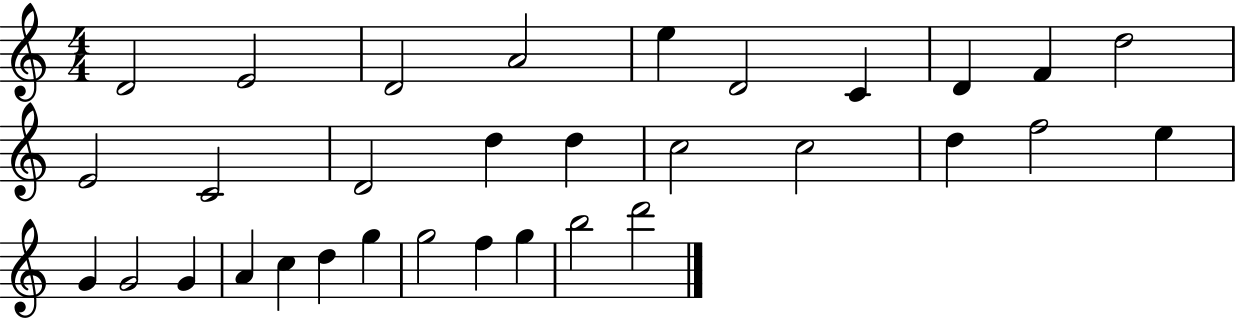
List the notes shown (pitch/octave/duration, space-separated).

D4/h E4/h D4/h A4/h E5/q D4/h C4/q D4/q F4/q D5/h E4/h C4/h D4/h D5/q D5/q C5/h C5/h D5/q F5/h E5/q G4/q G4/h G4/q A4/q C5/q D5/q G5/q G5/h F5/q G5/q B5/h D6/h